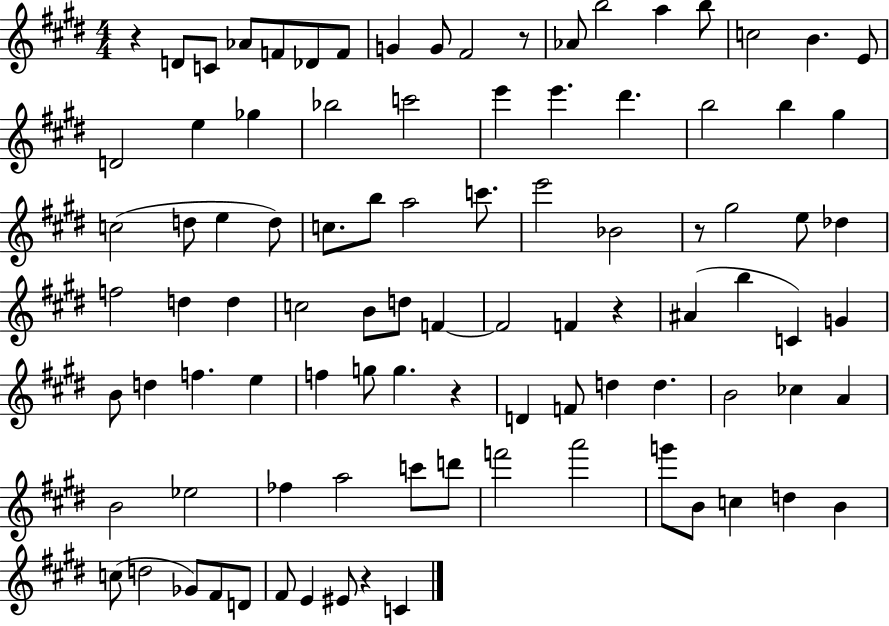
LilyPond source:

{
  \clef treble
  \numericTimeSignature
  \time 4/4
  \key e \major
  r4 d'8 c'8 aes'8 f'8 des'8 f'8 | g'4 g'8 fis'2 r8 | aes'8 b''2 a''4 b''8 | c''2 b'4. e'8 | \break d'2 e''4 ges''4 | bes''2 c'''2 | e'''4 e'''4. dis'''4. | b''2 b''4 gis''4 | \break c''2( d''8 e''4 d''8) | c''8. b''8 a''2 c'''8. | e'''2 bes'2 | r8 gis''2 e''8 des''4 | \break f''2 d''4 d''4 | c''2 b'8 d''8 f'4~ | f'2 f'4 r4 | ais'4( b''4 c'4) g'4 | \break b'8 d''4 f''4. e''4 | f''4 g''8 g''4. r4 | d'4 f'8 d''4 d''4. | b'2 ces''4 a'4 | \break b'2 ees''2 | fes''4 a''2 c'''8 d'''8 | f'''2 a'''2 | g'''8 b'8 c''4 d''4 b'4 | \break c''8( d''2 ges'8) fis'8 d'8 | fis'8 e'4 eis'8 r4 c'4 | \bar "|."
}